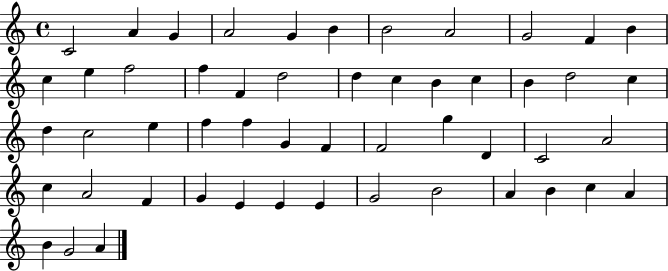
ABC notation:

X:1
T:
M:C
L:1/8
K:C
C4 A2 G2 | A4 G2 B2 | B4 A4 | G4 F2 B2 |
c2 e2 f4 | f2 F2 d4 | d2 c2 B2 c2 | B2 d4 c2 |
d2 c4 e2 | f2 f2 G2 F2 | F4 g2 D2 | C4 A4 |
c2 A4 F2 | G2 E2 E2 E2 | G4 B4 | A2 B2 c2 A2 |
B2 G4 A2 |]